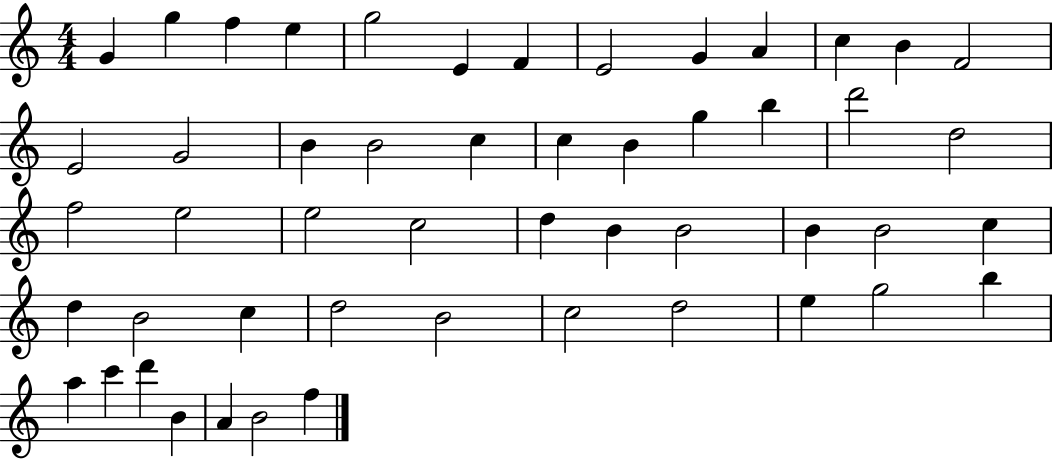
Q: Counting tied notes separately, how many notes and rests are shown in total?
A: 51